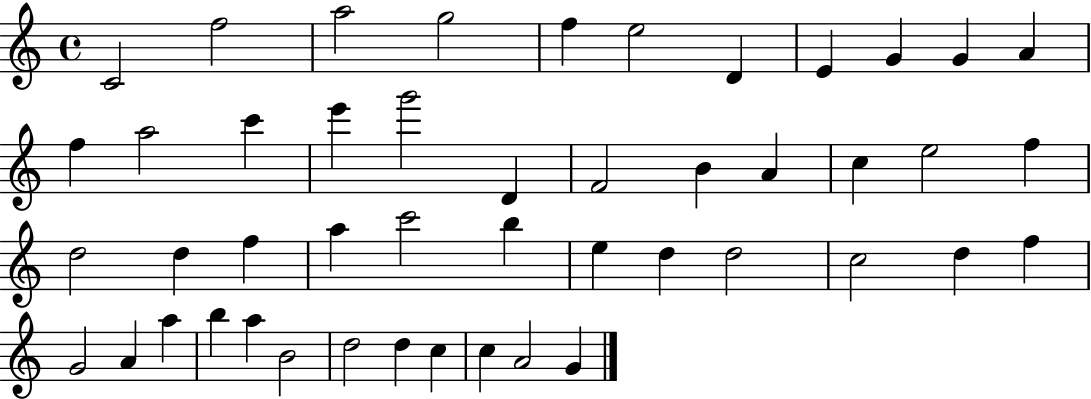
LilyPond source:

{
  \clef treble
  \time 4/4
  \defaultTimeSignature
  \key c \major
  c'2 f''2 | a''2 g''2 | f''4 e''2 d'4 | e'4 g'4 g'4 a'4 | \break f''4 a''2 c'''4 | e'''4 g'''2 d'4 | f'2 b'4 a'4 | c''4 e''2 f''4 | \break d''2 d''4 f''4 | a''4 c'''2 b''4 | e''4 d''4 d''2 | c''2 d''4 f''4 | \break g'2 a'4 a''4 | b''4 a''4 b'2 | d''2 d''4 c''4 | c''4 a'2 g'4 | \break \bar "|."
}